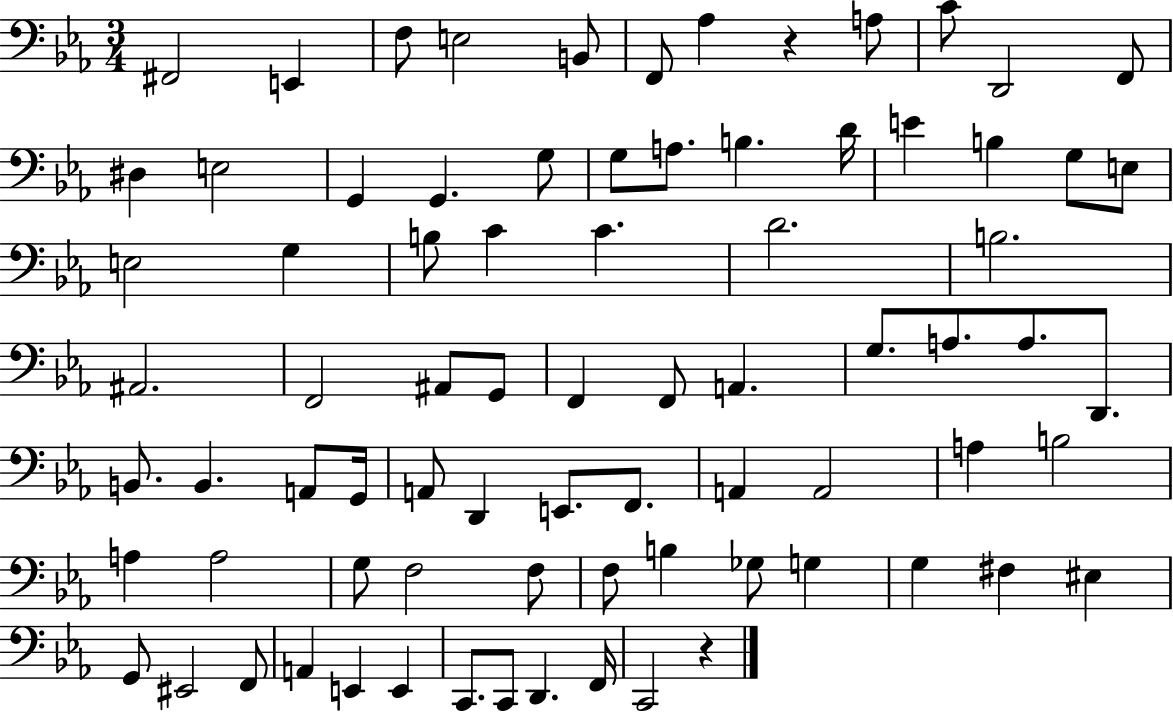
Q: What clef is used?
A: bass